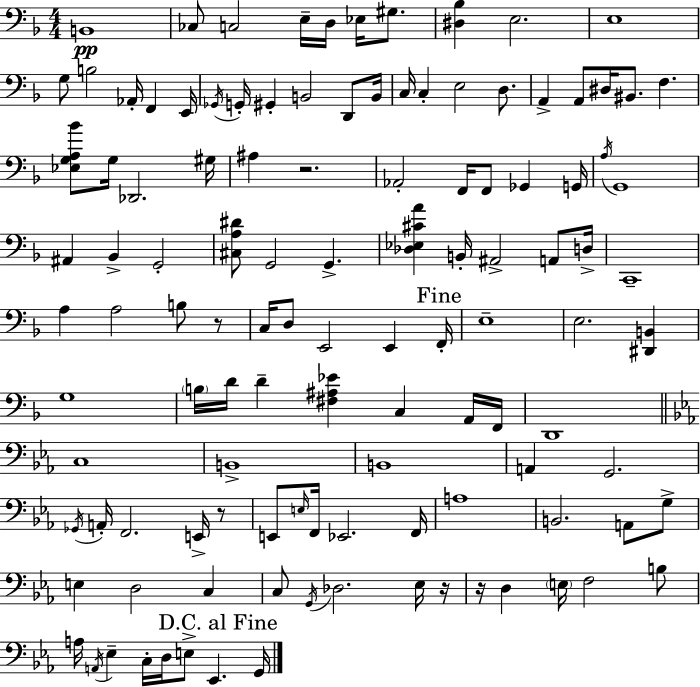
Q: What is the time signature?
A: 4/4